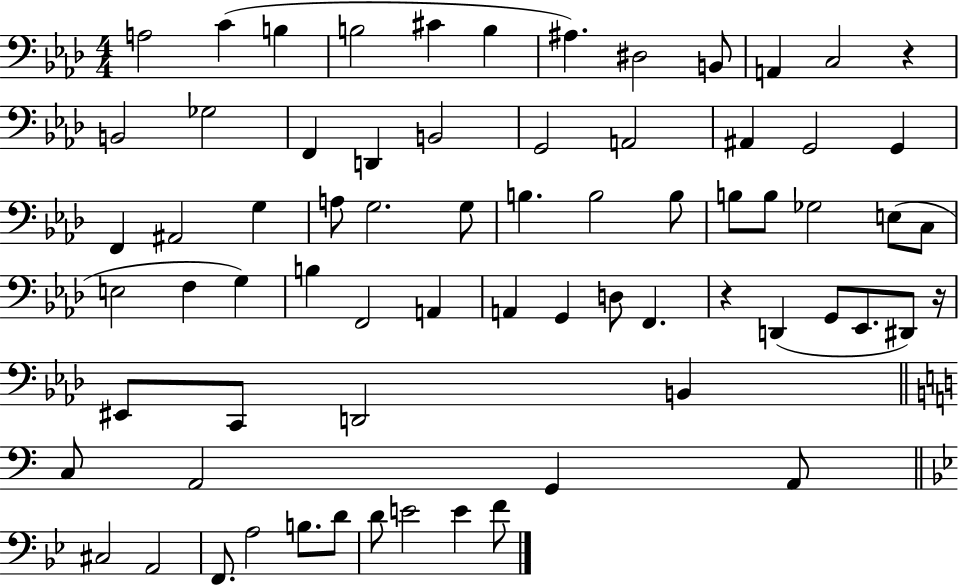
A3/h C4/q B3/q B3/h C#4/q B3/q A#3/q. D#3/h B2/e A2/q C3/h R/q B2/h Gb3/h F2/q D2/q B2/h G2/h A2/h A#2/q G2/h G2/q F2/q A#2/h G3/q A3/e G3/h. G3/e B3/q. B3/h B3/e B3/e B3/e Gb3/h E3/e C3/e E3/h F3/q G3/q B3/q F2/h A2/q A2/q G2/q D3/e F2/q. R/q D2/q G2/e Eb2/e. D#2/e R/s E#2/e C2/e D2/h B2/q C3/e A2/h G2/q A2/e C#3/h A2/h F2/e. A3/h B3/e. D4/e D4/e E4/h E4/q F4/e